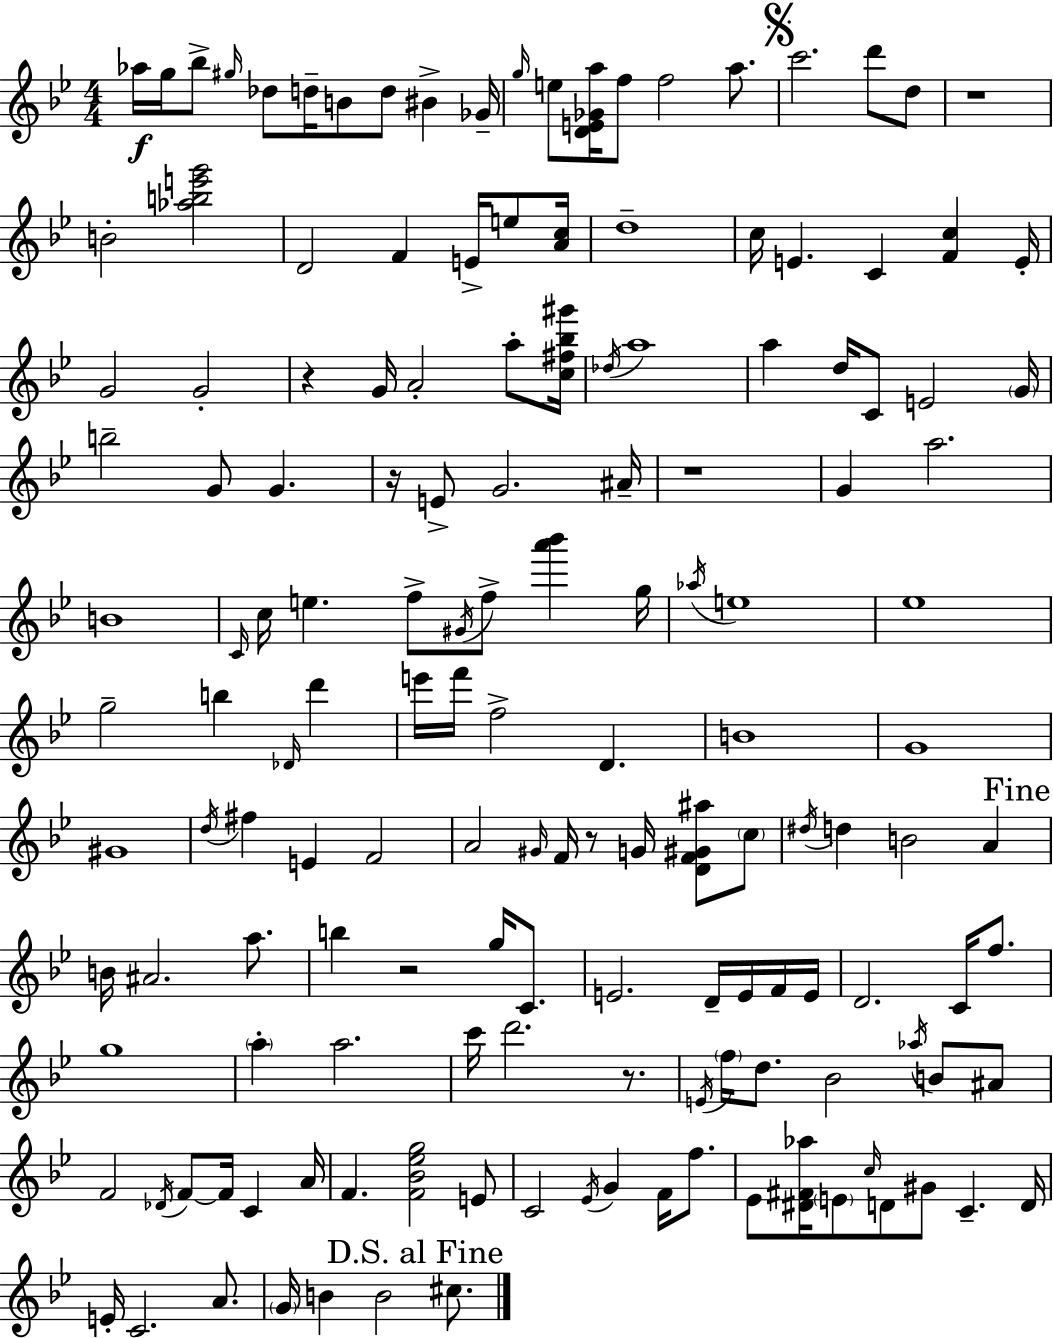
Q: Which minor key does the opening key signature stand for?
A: G minor